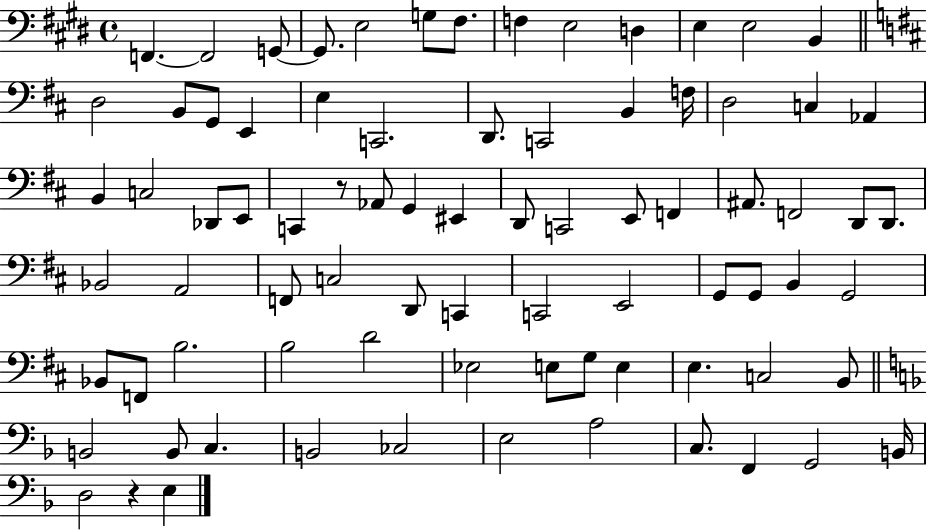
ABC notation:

X:1
T:
M:C
L:1/8
K:E clef=bass
=F,,3- =F,,4 =G,,- | =G,,3/2 E,4 =G, F,3/2 | =F,2 E,4 =D,2 | E,2 E,4 B,,2 ||
K:D clef=bass
D,4 B,, G,, E,,2 | E,2 =C,,6 | D,,3/2 =C,,4 B,,2 =F,/2 | D,4 =C,2 _A,,2 |
B,,2 =C,4 _D,, E,, | =C,,2 z _A,, G,,2 ^E,,2 | D,, =C,,4 E,, =F,,2 | ^A,,3/2 =F,,4 D,, D,,3/2 |
_B,,4 A,,4 | =F,, =C,4 D,, =C,,2 | =C,,4 E,,4 | G,, G,, B,,2 G,,4 |
_B,, =F,, =B,6 | B,4 D4 | _E,4 =E, G, =E,2 | E,3 =C,4 B,, ||
K:Dm clef=bass
=B,,4 =B,, C,3 | =B,,4 _C,4 | E,4 A,4 | C,3/2 F,,2 G,,4 =B,,/2 |
D,4 z2 E,2 |]